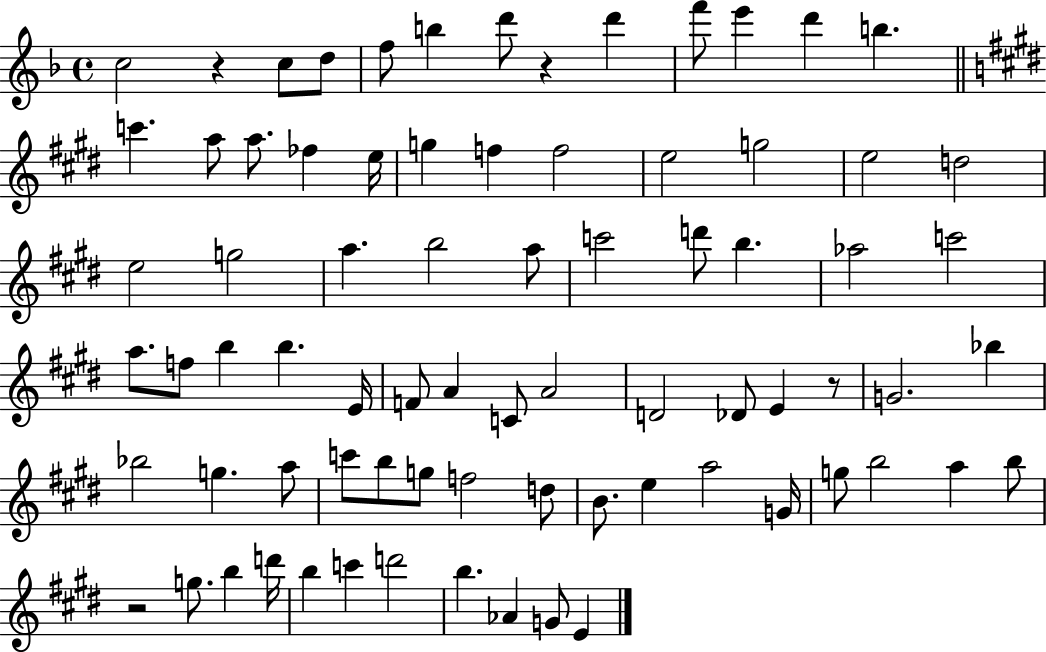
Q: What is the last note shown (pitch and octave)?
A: E4